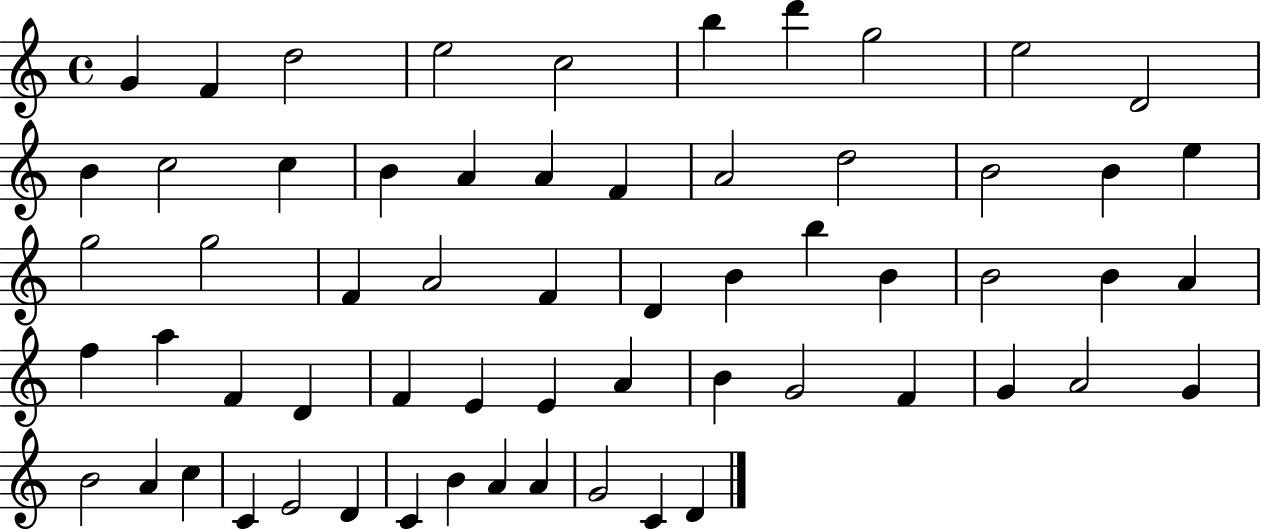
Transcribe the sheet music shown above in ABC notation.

X:1
T:
M:C
L:1/8
K:C
G2 F2 d4 | e4 c4 | b2 d'2 g4 | e4 D4 |
B2 c4 c2 | B2 A2 A2 F2 | A4 d4 | B4 B2 e2 |
g4 g4 | F2 A4 F2 | D2 B2 b2 B2 | B4 B2 A2 |
f2 a2 F2 D2 | F2 E2 E2 A2 | B2 G4 F2 | G2 A4 G2 |
B4 A2 c2 | C2 E4 D2 | C2 B2 A2 A2 | G4 C2 D2 |]